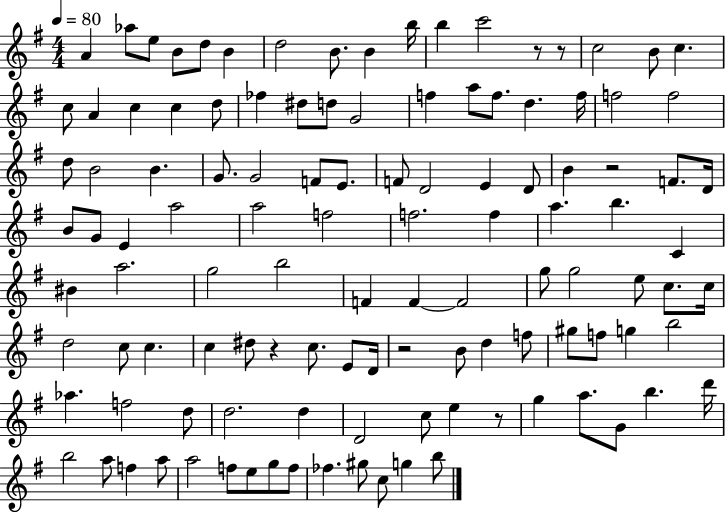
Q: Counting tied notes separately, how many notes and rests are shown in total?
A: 116